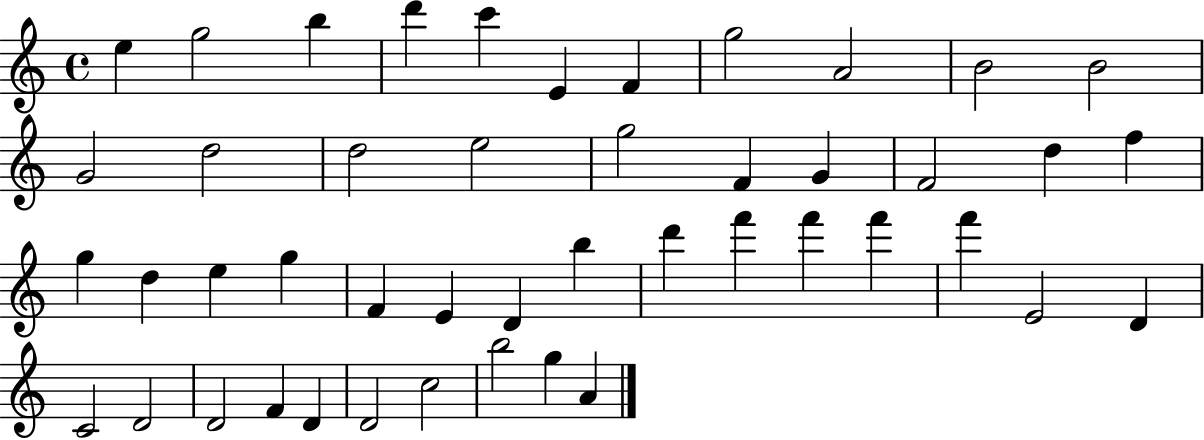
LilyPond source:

{
  \clef treble
  \time 4/4
  \defaultTimeSignature
  \key c \major
  e''4 g''2 b''4 | d'''4 c'''4 e'4 f'4 | g''2 a'2 | b'2 b'2 | \break g'2 d''2 | d''2 e''2 | g''2 f'4 g'4 | f'2 d''4 f''4 | \break g''4 d''4 e''4 g''4 | f'4 e'4 d'4 b''4 | d'''4 f'''4 f'''4 f'''4 | f'''4 e'2 d'4 | \break c'2 d'2 | d'2 f'4 d'4 | d'2 c''2 | b''2 g''4 a'4 | \break \bar "|."
}